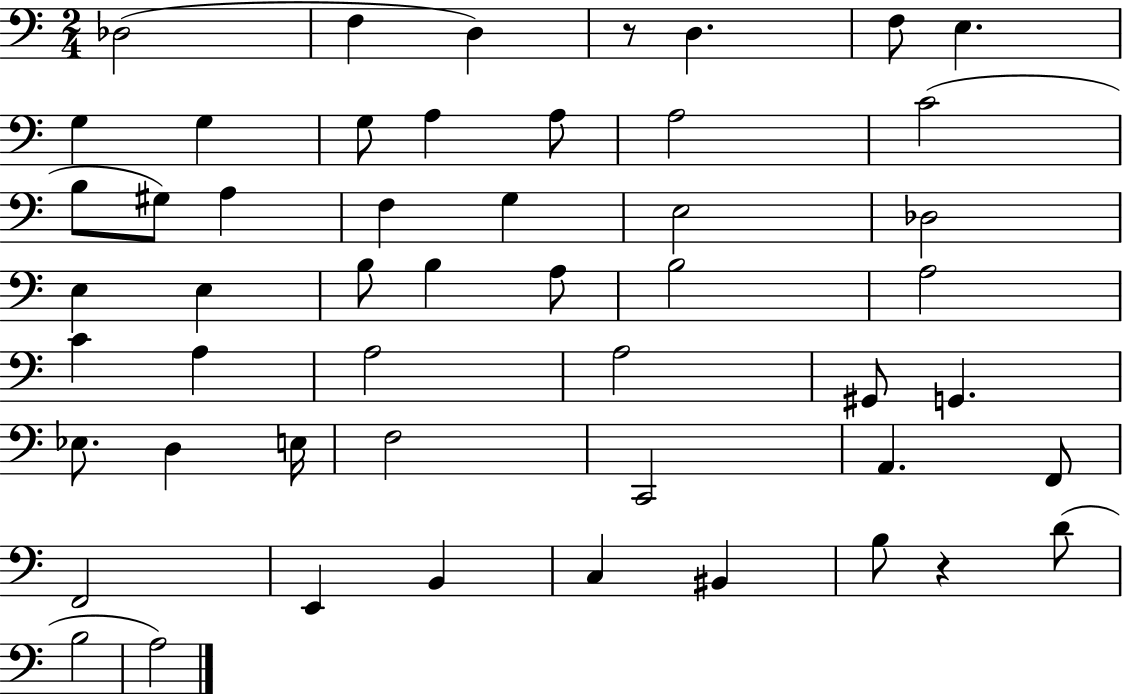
Db3/h F3/q D3/q R/e D3/q. F3/e E3/q. G3/q G3/q G3/e A3/q A3/e A3/h C4/h B3/e G#3/e A3/q F3/q G3/q E3/h Db3/h E3/q E3/q B3/e B3/q A3/e B3/h A3/h C4/q A3/q A3/h A3/h G#2/e G2/q. Eb3/e. D3/q E3/s F3/h C2/h A2/q. F2/e F2/h E2/q B2/q C3/q B#2/q B3/e R/q D4/e B3/h A3/h